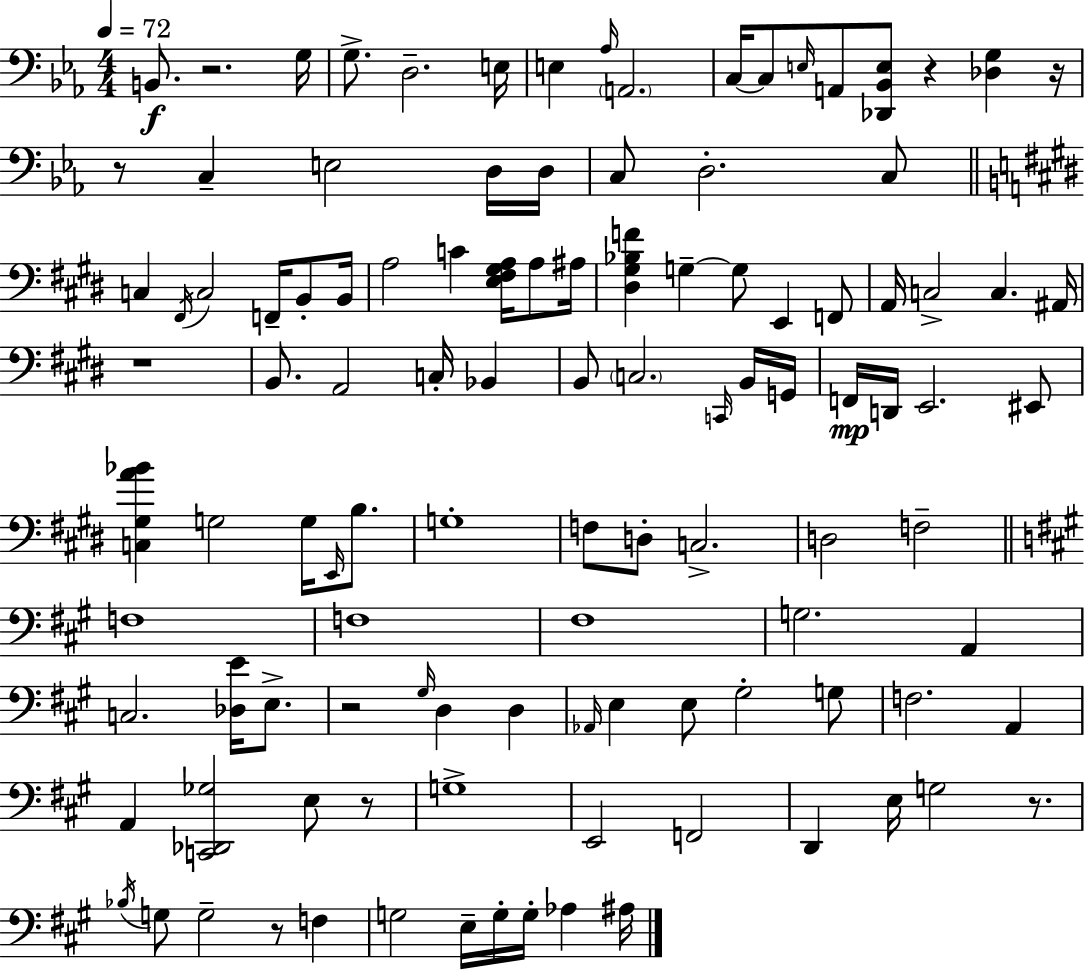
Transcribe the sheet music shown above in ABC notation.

X:1
T:
M:4/4
L:1/8
Q:1/4=72
K:Cm clef=bass
!f!=B,,3/2 z6 G,/2 | !accent!G,3/2 !tenuto!D,6 =E,/2 | =E,2 {A,/2} =A,,6 | C,/2- C, {=E,/2} =A,, [_D,,B,,=E,] z2 [_D,G,]2 z/2 |
z !tenuto!C,2 =E,4 D,/2 D,/2 | C, .D,6 C, ||
K:E clef=bass
=C,2 {/F,,/2} =C,4 !tenuto!=F,,/2 .B,, B,,/2 | A,4 =C2 [E,F,G,A,]/2 A, ^A,/2 | [D,G,_B,=F]2 !tenuto!=G,2- =G, E,,2 =F,, | A,,/2 !accent!=C,4 =C,3 ^A,,/2 |
z8 | B,,3/2 A,,4 .=C,/2 _B,,2 | B,, =C,6 {=C,,/2} B,,/2 =G,,/2 | !mp!=F,,/2 =D,,/2 E,,6 ^E,, |
[=C,G,A_B]2 =G,4 =G,/2 {E,,/2} =B,3/2 | .=G,8 | =F, .=D, !accent!=C,6 | =D,4 !tenuto!=F,4 ||
K:A clef=bass
=F,8 | =F,8 | F,8 | =G,6 A,,2 |
=C,6 [_D,E]/2 !accent!E,3/2 | z4 {G,/2} D,2 D,2 | {_A,,/2} E,2 E, .G,4 =G, | =F,6 A,,2 |
A,,2 [=C,,_D,,_G,]4 E, z | !accent!=G,8 | E,,4 =F,,4 | D,,2 E,/2 =G,4 z3/2 |
{/_B,/2} =G, !tenuto!=G,4 z =F,2 | =G,4 !tenuto!E,/2 .=G,/2 .=G,/2 _A,2 ^A,/2 |]